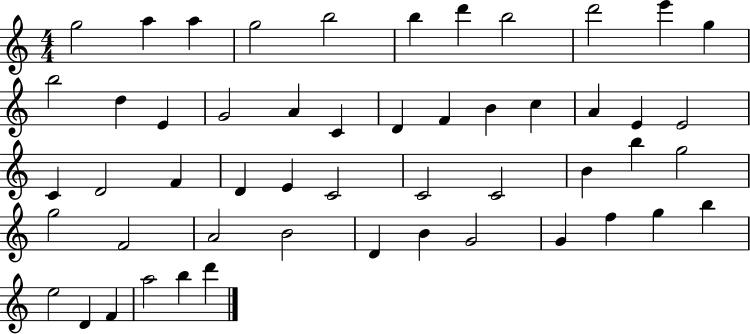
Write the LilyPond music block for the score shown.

{
  \clef treble
  \numericTimeSignature
  \time 4/4
  \key c \major
  g''2 a''4 a''4 | g''2 b''2 | b''4 d'''4 b''2 | d'''2 e'''4 g''4 | \break b''2 d''4 e'4 | g'2 a'4 c'4 | d'4 f'4 b'4 c''4 | a'4 e'4 e'2 | \break c'4 d'2 f'4 | d'4 e'4 c'2 | c'2 c'2 | b'4 b''4 g''2 | \break g''2 f'2 | a'2 b'2 | d'4 b'4 g'2 | g'4 f''4 g''4 b''4 | \break e''2 d'4 f'4 | a''2 b''4 d'''4 | \bar "|."
}